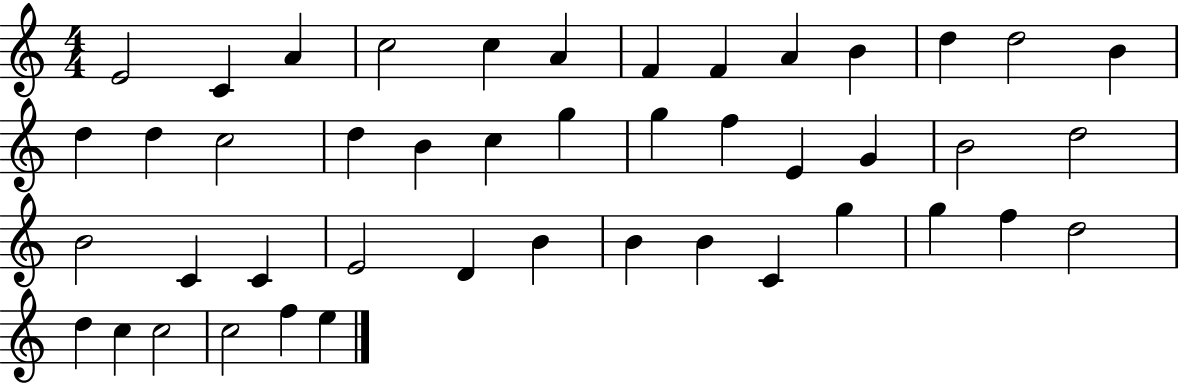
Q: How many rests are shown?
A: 0